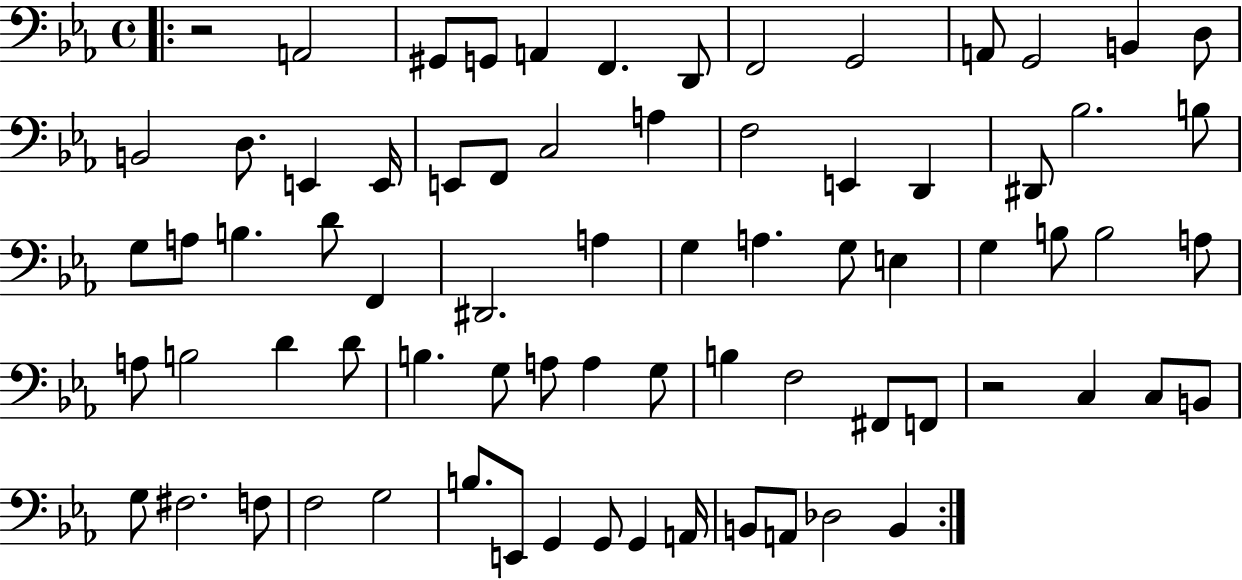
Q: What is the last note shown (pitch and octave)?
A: B2